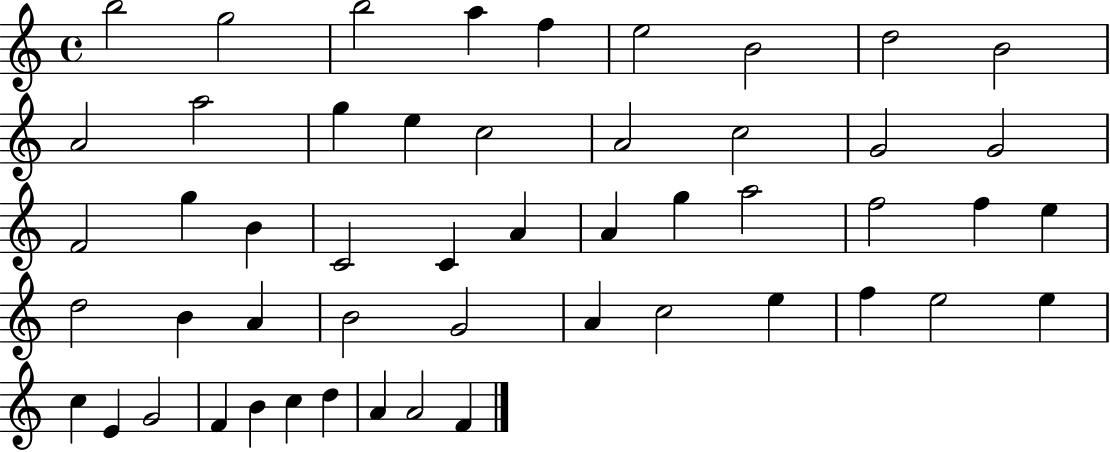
{
  \clef treble
  \time 4/4
  \defaultTimeSignature
  \key c \major
  b''2 g''2 | b''2 a''4 f''4 | e''2 b'2 | d''2 b'2 | \break a'2 a''2 | g''4 e''4 c''2 | a'2 c''2 | g'2 g'2 | \break f'2 g''4 b'4 | c'2 c'4 a'4 | a'4 g''4 a''2 | f''2 f''4 e''4 | \break d''2 b'4 a'4 | b'2 g'2 | a'4 c''2 e''4 | f''4 e''2 e''4 | \break c''4 e'4 g'2 | f'4 b'4 c''4 d''4 | a'4 a'2 f'4 | \bar "|."
}